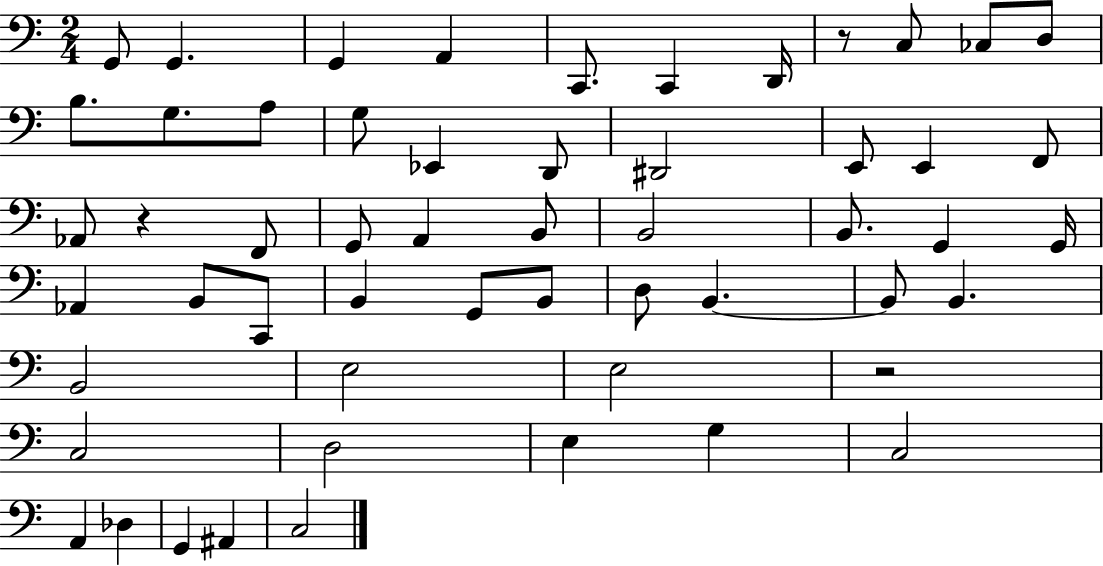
X:1
T:
M:2/4
L:1/8
K:C clef=bass
G,, G,,3 | G,,2 A,,2 | C,,3/2 C,,2 D,,/2 | z C, _C, D, |
B,3/2 G,3/2 A, | G, _E,,2 D,, | ^D,,4 | E,, E,,2 F,, |
_A,, z2 F,, | G,, A,,2 B,, | B,,4 | B,,3/2 G,,2 G,,/2 |
_A,,2 B,, C,, | B,,2 G,, B,, | D, B,,3- | B,, B,,3 |
B,,4 | E,4 | E,4 | z4 |
C,4 | D,4 | E,2 G,2 | C,4 |
A,,2 _D,2 | G,,2 ^A,,2 | C,4 |]